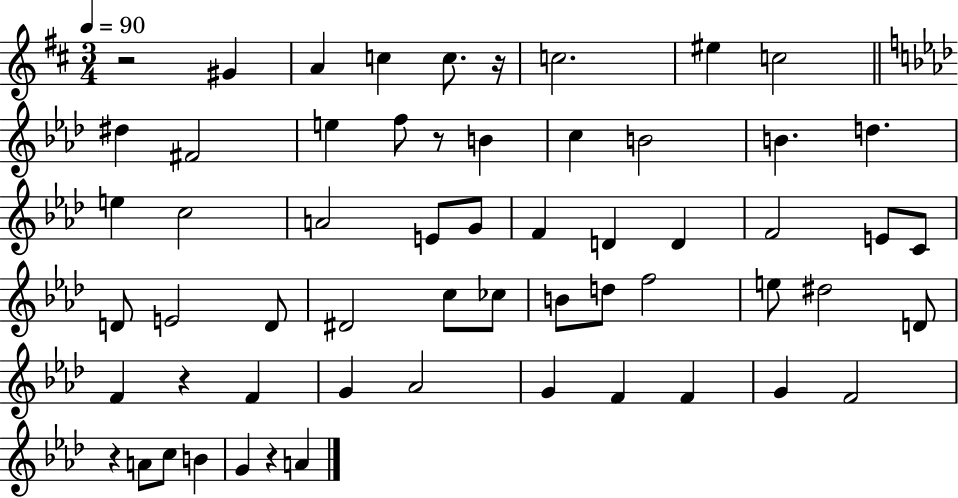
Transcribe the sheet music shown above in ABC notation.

X:1
T:
M:3/4
L:1/8
Q:1/4=90
K:D
z4 ^G2 | A2 =c2 =c3/2 z/2 | =c6 | ^e2 =c4 ||
K:Ab
^d2 ^F4 | =e2 f z =B2 | c2 =B4 | =B3 =d3 |
=e2 c4 | =A4 =E G | F2 =D2 =D2 | F4 =E C |
=D =E4 =D | ^D4 c _c | =B =d f4 | =e ^d4 =D |
F2 z2 F2 | G2 A4 | G2 F2 F2 | G2 F4 |
z2 =A c =B2 | G2 z2 =A2 |]